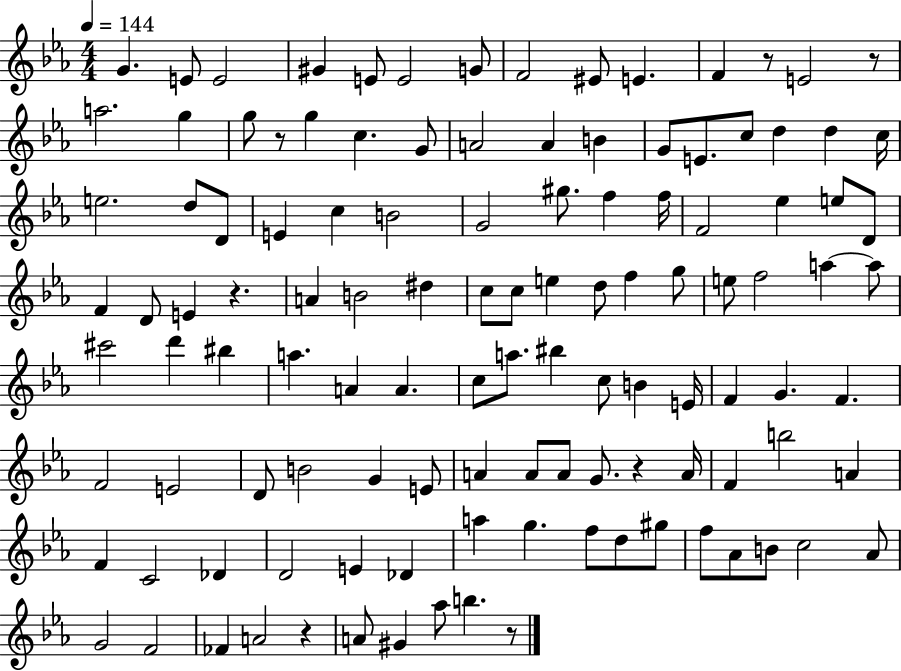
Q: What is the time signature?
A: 4/4